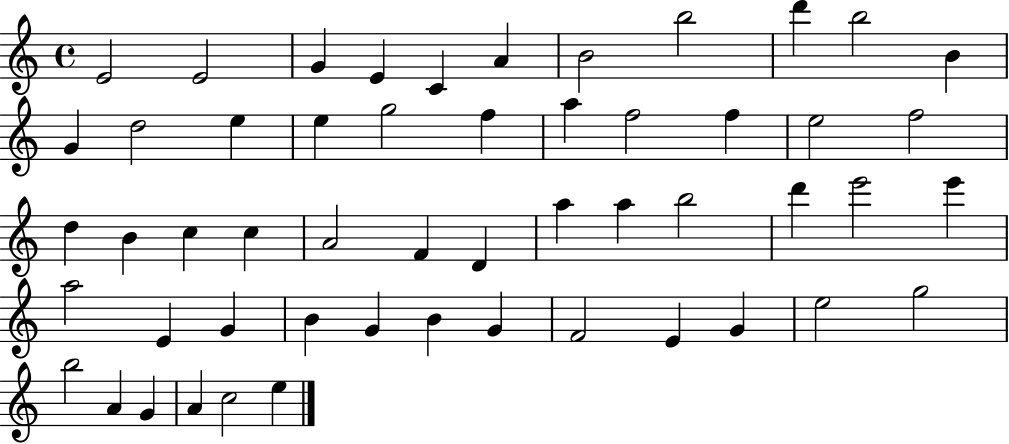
E4/h E4/h G4/q E4/q C4/q A4/q B4/h B5/h D6/q B5/h B4/q G4/q D5/h E5/q E5/q G5/h F5/q A5/q F5/h F5/q E5/h F5/h D5/q B4/q C5/q C5/q A4/h F4/q D4/q A5/q A5/q B5/h D6/q E6/h E6/q A5/h E4/q G4/q B4/q G4/q B4/q G4/q F4/h E4/q G4/q E5/h G5/h B5/h A4/q G4/q A4/q C5/h E5/q